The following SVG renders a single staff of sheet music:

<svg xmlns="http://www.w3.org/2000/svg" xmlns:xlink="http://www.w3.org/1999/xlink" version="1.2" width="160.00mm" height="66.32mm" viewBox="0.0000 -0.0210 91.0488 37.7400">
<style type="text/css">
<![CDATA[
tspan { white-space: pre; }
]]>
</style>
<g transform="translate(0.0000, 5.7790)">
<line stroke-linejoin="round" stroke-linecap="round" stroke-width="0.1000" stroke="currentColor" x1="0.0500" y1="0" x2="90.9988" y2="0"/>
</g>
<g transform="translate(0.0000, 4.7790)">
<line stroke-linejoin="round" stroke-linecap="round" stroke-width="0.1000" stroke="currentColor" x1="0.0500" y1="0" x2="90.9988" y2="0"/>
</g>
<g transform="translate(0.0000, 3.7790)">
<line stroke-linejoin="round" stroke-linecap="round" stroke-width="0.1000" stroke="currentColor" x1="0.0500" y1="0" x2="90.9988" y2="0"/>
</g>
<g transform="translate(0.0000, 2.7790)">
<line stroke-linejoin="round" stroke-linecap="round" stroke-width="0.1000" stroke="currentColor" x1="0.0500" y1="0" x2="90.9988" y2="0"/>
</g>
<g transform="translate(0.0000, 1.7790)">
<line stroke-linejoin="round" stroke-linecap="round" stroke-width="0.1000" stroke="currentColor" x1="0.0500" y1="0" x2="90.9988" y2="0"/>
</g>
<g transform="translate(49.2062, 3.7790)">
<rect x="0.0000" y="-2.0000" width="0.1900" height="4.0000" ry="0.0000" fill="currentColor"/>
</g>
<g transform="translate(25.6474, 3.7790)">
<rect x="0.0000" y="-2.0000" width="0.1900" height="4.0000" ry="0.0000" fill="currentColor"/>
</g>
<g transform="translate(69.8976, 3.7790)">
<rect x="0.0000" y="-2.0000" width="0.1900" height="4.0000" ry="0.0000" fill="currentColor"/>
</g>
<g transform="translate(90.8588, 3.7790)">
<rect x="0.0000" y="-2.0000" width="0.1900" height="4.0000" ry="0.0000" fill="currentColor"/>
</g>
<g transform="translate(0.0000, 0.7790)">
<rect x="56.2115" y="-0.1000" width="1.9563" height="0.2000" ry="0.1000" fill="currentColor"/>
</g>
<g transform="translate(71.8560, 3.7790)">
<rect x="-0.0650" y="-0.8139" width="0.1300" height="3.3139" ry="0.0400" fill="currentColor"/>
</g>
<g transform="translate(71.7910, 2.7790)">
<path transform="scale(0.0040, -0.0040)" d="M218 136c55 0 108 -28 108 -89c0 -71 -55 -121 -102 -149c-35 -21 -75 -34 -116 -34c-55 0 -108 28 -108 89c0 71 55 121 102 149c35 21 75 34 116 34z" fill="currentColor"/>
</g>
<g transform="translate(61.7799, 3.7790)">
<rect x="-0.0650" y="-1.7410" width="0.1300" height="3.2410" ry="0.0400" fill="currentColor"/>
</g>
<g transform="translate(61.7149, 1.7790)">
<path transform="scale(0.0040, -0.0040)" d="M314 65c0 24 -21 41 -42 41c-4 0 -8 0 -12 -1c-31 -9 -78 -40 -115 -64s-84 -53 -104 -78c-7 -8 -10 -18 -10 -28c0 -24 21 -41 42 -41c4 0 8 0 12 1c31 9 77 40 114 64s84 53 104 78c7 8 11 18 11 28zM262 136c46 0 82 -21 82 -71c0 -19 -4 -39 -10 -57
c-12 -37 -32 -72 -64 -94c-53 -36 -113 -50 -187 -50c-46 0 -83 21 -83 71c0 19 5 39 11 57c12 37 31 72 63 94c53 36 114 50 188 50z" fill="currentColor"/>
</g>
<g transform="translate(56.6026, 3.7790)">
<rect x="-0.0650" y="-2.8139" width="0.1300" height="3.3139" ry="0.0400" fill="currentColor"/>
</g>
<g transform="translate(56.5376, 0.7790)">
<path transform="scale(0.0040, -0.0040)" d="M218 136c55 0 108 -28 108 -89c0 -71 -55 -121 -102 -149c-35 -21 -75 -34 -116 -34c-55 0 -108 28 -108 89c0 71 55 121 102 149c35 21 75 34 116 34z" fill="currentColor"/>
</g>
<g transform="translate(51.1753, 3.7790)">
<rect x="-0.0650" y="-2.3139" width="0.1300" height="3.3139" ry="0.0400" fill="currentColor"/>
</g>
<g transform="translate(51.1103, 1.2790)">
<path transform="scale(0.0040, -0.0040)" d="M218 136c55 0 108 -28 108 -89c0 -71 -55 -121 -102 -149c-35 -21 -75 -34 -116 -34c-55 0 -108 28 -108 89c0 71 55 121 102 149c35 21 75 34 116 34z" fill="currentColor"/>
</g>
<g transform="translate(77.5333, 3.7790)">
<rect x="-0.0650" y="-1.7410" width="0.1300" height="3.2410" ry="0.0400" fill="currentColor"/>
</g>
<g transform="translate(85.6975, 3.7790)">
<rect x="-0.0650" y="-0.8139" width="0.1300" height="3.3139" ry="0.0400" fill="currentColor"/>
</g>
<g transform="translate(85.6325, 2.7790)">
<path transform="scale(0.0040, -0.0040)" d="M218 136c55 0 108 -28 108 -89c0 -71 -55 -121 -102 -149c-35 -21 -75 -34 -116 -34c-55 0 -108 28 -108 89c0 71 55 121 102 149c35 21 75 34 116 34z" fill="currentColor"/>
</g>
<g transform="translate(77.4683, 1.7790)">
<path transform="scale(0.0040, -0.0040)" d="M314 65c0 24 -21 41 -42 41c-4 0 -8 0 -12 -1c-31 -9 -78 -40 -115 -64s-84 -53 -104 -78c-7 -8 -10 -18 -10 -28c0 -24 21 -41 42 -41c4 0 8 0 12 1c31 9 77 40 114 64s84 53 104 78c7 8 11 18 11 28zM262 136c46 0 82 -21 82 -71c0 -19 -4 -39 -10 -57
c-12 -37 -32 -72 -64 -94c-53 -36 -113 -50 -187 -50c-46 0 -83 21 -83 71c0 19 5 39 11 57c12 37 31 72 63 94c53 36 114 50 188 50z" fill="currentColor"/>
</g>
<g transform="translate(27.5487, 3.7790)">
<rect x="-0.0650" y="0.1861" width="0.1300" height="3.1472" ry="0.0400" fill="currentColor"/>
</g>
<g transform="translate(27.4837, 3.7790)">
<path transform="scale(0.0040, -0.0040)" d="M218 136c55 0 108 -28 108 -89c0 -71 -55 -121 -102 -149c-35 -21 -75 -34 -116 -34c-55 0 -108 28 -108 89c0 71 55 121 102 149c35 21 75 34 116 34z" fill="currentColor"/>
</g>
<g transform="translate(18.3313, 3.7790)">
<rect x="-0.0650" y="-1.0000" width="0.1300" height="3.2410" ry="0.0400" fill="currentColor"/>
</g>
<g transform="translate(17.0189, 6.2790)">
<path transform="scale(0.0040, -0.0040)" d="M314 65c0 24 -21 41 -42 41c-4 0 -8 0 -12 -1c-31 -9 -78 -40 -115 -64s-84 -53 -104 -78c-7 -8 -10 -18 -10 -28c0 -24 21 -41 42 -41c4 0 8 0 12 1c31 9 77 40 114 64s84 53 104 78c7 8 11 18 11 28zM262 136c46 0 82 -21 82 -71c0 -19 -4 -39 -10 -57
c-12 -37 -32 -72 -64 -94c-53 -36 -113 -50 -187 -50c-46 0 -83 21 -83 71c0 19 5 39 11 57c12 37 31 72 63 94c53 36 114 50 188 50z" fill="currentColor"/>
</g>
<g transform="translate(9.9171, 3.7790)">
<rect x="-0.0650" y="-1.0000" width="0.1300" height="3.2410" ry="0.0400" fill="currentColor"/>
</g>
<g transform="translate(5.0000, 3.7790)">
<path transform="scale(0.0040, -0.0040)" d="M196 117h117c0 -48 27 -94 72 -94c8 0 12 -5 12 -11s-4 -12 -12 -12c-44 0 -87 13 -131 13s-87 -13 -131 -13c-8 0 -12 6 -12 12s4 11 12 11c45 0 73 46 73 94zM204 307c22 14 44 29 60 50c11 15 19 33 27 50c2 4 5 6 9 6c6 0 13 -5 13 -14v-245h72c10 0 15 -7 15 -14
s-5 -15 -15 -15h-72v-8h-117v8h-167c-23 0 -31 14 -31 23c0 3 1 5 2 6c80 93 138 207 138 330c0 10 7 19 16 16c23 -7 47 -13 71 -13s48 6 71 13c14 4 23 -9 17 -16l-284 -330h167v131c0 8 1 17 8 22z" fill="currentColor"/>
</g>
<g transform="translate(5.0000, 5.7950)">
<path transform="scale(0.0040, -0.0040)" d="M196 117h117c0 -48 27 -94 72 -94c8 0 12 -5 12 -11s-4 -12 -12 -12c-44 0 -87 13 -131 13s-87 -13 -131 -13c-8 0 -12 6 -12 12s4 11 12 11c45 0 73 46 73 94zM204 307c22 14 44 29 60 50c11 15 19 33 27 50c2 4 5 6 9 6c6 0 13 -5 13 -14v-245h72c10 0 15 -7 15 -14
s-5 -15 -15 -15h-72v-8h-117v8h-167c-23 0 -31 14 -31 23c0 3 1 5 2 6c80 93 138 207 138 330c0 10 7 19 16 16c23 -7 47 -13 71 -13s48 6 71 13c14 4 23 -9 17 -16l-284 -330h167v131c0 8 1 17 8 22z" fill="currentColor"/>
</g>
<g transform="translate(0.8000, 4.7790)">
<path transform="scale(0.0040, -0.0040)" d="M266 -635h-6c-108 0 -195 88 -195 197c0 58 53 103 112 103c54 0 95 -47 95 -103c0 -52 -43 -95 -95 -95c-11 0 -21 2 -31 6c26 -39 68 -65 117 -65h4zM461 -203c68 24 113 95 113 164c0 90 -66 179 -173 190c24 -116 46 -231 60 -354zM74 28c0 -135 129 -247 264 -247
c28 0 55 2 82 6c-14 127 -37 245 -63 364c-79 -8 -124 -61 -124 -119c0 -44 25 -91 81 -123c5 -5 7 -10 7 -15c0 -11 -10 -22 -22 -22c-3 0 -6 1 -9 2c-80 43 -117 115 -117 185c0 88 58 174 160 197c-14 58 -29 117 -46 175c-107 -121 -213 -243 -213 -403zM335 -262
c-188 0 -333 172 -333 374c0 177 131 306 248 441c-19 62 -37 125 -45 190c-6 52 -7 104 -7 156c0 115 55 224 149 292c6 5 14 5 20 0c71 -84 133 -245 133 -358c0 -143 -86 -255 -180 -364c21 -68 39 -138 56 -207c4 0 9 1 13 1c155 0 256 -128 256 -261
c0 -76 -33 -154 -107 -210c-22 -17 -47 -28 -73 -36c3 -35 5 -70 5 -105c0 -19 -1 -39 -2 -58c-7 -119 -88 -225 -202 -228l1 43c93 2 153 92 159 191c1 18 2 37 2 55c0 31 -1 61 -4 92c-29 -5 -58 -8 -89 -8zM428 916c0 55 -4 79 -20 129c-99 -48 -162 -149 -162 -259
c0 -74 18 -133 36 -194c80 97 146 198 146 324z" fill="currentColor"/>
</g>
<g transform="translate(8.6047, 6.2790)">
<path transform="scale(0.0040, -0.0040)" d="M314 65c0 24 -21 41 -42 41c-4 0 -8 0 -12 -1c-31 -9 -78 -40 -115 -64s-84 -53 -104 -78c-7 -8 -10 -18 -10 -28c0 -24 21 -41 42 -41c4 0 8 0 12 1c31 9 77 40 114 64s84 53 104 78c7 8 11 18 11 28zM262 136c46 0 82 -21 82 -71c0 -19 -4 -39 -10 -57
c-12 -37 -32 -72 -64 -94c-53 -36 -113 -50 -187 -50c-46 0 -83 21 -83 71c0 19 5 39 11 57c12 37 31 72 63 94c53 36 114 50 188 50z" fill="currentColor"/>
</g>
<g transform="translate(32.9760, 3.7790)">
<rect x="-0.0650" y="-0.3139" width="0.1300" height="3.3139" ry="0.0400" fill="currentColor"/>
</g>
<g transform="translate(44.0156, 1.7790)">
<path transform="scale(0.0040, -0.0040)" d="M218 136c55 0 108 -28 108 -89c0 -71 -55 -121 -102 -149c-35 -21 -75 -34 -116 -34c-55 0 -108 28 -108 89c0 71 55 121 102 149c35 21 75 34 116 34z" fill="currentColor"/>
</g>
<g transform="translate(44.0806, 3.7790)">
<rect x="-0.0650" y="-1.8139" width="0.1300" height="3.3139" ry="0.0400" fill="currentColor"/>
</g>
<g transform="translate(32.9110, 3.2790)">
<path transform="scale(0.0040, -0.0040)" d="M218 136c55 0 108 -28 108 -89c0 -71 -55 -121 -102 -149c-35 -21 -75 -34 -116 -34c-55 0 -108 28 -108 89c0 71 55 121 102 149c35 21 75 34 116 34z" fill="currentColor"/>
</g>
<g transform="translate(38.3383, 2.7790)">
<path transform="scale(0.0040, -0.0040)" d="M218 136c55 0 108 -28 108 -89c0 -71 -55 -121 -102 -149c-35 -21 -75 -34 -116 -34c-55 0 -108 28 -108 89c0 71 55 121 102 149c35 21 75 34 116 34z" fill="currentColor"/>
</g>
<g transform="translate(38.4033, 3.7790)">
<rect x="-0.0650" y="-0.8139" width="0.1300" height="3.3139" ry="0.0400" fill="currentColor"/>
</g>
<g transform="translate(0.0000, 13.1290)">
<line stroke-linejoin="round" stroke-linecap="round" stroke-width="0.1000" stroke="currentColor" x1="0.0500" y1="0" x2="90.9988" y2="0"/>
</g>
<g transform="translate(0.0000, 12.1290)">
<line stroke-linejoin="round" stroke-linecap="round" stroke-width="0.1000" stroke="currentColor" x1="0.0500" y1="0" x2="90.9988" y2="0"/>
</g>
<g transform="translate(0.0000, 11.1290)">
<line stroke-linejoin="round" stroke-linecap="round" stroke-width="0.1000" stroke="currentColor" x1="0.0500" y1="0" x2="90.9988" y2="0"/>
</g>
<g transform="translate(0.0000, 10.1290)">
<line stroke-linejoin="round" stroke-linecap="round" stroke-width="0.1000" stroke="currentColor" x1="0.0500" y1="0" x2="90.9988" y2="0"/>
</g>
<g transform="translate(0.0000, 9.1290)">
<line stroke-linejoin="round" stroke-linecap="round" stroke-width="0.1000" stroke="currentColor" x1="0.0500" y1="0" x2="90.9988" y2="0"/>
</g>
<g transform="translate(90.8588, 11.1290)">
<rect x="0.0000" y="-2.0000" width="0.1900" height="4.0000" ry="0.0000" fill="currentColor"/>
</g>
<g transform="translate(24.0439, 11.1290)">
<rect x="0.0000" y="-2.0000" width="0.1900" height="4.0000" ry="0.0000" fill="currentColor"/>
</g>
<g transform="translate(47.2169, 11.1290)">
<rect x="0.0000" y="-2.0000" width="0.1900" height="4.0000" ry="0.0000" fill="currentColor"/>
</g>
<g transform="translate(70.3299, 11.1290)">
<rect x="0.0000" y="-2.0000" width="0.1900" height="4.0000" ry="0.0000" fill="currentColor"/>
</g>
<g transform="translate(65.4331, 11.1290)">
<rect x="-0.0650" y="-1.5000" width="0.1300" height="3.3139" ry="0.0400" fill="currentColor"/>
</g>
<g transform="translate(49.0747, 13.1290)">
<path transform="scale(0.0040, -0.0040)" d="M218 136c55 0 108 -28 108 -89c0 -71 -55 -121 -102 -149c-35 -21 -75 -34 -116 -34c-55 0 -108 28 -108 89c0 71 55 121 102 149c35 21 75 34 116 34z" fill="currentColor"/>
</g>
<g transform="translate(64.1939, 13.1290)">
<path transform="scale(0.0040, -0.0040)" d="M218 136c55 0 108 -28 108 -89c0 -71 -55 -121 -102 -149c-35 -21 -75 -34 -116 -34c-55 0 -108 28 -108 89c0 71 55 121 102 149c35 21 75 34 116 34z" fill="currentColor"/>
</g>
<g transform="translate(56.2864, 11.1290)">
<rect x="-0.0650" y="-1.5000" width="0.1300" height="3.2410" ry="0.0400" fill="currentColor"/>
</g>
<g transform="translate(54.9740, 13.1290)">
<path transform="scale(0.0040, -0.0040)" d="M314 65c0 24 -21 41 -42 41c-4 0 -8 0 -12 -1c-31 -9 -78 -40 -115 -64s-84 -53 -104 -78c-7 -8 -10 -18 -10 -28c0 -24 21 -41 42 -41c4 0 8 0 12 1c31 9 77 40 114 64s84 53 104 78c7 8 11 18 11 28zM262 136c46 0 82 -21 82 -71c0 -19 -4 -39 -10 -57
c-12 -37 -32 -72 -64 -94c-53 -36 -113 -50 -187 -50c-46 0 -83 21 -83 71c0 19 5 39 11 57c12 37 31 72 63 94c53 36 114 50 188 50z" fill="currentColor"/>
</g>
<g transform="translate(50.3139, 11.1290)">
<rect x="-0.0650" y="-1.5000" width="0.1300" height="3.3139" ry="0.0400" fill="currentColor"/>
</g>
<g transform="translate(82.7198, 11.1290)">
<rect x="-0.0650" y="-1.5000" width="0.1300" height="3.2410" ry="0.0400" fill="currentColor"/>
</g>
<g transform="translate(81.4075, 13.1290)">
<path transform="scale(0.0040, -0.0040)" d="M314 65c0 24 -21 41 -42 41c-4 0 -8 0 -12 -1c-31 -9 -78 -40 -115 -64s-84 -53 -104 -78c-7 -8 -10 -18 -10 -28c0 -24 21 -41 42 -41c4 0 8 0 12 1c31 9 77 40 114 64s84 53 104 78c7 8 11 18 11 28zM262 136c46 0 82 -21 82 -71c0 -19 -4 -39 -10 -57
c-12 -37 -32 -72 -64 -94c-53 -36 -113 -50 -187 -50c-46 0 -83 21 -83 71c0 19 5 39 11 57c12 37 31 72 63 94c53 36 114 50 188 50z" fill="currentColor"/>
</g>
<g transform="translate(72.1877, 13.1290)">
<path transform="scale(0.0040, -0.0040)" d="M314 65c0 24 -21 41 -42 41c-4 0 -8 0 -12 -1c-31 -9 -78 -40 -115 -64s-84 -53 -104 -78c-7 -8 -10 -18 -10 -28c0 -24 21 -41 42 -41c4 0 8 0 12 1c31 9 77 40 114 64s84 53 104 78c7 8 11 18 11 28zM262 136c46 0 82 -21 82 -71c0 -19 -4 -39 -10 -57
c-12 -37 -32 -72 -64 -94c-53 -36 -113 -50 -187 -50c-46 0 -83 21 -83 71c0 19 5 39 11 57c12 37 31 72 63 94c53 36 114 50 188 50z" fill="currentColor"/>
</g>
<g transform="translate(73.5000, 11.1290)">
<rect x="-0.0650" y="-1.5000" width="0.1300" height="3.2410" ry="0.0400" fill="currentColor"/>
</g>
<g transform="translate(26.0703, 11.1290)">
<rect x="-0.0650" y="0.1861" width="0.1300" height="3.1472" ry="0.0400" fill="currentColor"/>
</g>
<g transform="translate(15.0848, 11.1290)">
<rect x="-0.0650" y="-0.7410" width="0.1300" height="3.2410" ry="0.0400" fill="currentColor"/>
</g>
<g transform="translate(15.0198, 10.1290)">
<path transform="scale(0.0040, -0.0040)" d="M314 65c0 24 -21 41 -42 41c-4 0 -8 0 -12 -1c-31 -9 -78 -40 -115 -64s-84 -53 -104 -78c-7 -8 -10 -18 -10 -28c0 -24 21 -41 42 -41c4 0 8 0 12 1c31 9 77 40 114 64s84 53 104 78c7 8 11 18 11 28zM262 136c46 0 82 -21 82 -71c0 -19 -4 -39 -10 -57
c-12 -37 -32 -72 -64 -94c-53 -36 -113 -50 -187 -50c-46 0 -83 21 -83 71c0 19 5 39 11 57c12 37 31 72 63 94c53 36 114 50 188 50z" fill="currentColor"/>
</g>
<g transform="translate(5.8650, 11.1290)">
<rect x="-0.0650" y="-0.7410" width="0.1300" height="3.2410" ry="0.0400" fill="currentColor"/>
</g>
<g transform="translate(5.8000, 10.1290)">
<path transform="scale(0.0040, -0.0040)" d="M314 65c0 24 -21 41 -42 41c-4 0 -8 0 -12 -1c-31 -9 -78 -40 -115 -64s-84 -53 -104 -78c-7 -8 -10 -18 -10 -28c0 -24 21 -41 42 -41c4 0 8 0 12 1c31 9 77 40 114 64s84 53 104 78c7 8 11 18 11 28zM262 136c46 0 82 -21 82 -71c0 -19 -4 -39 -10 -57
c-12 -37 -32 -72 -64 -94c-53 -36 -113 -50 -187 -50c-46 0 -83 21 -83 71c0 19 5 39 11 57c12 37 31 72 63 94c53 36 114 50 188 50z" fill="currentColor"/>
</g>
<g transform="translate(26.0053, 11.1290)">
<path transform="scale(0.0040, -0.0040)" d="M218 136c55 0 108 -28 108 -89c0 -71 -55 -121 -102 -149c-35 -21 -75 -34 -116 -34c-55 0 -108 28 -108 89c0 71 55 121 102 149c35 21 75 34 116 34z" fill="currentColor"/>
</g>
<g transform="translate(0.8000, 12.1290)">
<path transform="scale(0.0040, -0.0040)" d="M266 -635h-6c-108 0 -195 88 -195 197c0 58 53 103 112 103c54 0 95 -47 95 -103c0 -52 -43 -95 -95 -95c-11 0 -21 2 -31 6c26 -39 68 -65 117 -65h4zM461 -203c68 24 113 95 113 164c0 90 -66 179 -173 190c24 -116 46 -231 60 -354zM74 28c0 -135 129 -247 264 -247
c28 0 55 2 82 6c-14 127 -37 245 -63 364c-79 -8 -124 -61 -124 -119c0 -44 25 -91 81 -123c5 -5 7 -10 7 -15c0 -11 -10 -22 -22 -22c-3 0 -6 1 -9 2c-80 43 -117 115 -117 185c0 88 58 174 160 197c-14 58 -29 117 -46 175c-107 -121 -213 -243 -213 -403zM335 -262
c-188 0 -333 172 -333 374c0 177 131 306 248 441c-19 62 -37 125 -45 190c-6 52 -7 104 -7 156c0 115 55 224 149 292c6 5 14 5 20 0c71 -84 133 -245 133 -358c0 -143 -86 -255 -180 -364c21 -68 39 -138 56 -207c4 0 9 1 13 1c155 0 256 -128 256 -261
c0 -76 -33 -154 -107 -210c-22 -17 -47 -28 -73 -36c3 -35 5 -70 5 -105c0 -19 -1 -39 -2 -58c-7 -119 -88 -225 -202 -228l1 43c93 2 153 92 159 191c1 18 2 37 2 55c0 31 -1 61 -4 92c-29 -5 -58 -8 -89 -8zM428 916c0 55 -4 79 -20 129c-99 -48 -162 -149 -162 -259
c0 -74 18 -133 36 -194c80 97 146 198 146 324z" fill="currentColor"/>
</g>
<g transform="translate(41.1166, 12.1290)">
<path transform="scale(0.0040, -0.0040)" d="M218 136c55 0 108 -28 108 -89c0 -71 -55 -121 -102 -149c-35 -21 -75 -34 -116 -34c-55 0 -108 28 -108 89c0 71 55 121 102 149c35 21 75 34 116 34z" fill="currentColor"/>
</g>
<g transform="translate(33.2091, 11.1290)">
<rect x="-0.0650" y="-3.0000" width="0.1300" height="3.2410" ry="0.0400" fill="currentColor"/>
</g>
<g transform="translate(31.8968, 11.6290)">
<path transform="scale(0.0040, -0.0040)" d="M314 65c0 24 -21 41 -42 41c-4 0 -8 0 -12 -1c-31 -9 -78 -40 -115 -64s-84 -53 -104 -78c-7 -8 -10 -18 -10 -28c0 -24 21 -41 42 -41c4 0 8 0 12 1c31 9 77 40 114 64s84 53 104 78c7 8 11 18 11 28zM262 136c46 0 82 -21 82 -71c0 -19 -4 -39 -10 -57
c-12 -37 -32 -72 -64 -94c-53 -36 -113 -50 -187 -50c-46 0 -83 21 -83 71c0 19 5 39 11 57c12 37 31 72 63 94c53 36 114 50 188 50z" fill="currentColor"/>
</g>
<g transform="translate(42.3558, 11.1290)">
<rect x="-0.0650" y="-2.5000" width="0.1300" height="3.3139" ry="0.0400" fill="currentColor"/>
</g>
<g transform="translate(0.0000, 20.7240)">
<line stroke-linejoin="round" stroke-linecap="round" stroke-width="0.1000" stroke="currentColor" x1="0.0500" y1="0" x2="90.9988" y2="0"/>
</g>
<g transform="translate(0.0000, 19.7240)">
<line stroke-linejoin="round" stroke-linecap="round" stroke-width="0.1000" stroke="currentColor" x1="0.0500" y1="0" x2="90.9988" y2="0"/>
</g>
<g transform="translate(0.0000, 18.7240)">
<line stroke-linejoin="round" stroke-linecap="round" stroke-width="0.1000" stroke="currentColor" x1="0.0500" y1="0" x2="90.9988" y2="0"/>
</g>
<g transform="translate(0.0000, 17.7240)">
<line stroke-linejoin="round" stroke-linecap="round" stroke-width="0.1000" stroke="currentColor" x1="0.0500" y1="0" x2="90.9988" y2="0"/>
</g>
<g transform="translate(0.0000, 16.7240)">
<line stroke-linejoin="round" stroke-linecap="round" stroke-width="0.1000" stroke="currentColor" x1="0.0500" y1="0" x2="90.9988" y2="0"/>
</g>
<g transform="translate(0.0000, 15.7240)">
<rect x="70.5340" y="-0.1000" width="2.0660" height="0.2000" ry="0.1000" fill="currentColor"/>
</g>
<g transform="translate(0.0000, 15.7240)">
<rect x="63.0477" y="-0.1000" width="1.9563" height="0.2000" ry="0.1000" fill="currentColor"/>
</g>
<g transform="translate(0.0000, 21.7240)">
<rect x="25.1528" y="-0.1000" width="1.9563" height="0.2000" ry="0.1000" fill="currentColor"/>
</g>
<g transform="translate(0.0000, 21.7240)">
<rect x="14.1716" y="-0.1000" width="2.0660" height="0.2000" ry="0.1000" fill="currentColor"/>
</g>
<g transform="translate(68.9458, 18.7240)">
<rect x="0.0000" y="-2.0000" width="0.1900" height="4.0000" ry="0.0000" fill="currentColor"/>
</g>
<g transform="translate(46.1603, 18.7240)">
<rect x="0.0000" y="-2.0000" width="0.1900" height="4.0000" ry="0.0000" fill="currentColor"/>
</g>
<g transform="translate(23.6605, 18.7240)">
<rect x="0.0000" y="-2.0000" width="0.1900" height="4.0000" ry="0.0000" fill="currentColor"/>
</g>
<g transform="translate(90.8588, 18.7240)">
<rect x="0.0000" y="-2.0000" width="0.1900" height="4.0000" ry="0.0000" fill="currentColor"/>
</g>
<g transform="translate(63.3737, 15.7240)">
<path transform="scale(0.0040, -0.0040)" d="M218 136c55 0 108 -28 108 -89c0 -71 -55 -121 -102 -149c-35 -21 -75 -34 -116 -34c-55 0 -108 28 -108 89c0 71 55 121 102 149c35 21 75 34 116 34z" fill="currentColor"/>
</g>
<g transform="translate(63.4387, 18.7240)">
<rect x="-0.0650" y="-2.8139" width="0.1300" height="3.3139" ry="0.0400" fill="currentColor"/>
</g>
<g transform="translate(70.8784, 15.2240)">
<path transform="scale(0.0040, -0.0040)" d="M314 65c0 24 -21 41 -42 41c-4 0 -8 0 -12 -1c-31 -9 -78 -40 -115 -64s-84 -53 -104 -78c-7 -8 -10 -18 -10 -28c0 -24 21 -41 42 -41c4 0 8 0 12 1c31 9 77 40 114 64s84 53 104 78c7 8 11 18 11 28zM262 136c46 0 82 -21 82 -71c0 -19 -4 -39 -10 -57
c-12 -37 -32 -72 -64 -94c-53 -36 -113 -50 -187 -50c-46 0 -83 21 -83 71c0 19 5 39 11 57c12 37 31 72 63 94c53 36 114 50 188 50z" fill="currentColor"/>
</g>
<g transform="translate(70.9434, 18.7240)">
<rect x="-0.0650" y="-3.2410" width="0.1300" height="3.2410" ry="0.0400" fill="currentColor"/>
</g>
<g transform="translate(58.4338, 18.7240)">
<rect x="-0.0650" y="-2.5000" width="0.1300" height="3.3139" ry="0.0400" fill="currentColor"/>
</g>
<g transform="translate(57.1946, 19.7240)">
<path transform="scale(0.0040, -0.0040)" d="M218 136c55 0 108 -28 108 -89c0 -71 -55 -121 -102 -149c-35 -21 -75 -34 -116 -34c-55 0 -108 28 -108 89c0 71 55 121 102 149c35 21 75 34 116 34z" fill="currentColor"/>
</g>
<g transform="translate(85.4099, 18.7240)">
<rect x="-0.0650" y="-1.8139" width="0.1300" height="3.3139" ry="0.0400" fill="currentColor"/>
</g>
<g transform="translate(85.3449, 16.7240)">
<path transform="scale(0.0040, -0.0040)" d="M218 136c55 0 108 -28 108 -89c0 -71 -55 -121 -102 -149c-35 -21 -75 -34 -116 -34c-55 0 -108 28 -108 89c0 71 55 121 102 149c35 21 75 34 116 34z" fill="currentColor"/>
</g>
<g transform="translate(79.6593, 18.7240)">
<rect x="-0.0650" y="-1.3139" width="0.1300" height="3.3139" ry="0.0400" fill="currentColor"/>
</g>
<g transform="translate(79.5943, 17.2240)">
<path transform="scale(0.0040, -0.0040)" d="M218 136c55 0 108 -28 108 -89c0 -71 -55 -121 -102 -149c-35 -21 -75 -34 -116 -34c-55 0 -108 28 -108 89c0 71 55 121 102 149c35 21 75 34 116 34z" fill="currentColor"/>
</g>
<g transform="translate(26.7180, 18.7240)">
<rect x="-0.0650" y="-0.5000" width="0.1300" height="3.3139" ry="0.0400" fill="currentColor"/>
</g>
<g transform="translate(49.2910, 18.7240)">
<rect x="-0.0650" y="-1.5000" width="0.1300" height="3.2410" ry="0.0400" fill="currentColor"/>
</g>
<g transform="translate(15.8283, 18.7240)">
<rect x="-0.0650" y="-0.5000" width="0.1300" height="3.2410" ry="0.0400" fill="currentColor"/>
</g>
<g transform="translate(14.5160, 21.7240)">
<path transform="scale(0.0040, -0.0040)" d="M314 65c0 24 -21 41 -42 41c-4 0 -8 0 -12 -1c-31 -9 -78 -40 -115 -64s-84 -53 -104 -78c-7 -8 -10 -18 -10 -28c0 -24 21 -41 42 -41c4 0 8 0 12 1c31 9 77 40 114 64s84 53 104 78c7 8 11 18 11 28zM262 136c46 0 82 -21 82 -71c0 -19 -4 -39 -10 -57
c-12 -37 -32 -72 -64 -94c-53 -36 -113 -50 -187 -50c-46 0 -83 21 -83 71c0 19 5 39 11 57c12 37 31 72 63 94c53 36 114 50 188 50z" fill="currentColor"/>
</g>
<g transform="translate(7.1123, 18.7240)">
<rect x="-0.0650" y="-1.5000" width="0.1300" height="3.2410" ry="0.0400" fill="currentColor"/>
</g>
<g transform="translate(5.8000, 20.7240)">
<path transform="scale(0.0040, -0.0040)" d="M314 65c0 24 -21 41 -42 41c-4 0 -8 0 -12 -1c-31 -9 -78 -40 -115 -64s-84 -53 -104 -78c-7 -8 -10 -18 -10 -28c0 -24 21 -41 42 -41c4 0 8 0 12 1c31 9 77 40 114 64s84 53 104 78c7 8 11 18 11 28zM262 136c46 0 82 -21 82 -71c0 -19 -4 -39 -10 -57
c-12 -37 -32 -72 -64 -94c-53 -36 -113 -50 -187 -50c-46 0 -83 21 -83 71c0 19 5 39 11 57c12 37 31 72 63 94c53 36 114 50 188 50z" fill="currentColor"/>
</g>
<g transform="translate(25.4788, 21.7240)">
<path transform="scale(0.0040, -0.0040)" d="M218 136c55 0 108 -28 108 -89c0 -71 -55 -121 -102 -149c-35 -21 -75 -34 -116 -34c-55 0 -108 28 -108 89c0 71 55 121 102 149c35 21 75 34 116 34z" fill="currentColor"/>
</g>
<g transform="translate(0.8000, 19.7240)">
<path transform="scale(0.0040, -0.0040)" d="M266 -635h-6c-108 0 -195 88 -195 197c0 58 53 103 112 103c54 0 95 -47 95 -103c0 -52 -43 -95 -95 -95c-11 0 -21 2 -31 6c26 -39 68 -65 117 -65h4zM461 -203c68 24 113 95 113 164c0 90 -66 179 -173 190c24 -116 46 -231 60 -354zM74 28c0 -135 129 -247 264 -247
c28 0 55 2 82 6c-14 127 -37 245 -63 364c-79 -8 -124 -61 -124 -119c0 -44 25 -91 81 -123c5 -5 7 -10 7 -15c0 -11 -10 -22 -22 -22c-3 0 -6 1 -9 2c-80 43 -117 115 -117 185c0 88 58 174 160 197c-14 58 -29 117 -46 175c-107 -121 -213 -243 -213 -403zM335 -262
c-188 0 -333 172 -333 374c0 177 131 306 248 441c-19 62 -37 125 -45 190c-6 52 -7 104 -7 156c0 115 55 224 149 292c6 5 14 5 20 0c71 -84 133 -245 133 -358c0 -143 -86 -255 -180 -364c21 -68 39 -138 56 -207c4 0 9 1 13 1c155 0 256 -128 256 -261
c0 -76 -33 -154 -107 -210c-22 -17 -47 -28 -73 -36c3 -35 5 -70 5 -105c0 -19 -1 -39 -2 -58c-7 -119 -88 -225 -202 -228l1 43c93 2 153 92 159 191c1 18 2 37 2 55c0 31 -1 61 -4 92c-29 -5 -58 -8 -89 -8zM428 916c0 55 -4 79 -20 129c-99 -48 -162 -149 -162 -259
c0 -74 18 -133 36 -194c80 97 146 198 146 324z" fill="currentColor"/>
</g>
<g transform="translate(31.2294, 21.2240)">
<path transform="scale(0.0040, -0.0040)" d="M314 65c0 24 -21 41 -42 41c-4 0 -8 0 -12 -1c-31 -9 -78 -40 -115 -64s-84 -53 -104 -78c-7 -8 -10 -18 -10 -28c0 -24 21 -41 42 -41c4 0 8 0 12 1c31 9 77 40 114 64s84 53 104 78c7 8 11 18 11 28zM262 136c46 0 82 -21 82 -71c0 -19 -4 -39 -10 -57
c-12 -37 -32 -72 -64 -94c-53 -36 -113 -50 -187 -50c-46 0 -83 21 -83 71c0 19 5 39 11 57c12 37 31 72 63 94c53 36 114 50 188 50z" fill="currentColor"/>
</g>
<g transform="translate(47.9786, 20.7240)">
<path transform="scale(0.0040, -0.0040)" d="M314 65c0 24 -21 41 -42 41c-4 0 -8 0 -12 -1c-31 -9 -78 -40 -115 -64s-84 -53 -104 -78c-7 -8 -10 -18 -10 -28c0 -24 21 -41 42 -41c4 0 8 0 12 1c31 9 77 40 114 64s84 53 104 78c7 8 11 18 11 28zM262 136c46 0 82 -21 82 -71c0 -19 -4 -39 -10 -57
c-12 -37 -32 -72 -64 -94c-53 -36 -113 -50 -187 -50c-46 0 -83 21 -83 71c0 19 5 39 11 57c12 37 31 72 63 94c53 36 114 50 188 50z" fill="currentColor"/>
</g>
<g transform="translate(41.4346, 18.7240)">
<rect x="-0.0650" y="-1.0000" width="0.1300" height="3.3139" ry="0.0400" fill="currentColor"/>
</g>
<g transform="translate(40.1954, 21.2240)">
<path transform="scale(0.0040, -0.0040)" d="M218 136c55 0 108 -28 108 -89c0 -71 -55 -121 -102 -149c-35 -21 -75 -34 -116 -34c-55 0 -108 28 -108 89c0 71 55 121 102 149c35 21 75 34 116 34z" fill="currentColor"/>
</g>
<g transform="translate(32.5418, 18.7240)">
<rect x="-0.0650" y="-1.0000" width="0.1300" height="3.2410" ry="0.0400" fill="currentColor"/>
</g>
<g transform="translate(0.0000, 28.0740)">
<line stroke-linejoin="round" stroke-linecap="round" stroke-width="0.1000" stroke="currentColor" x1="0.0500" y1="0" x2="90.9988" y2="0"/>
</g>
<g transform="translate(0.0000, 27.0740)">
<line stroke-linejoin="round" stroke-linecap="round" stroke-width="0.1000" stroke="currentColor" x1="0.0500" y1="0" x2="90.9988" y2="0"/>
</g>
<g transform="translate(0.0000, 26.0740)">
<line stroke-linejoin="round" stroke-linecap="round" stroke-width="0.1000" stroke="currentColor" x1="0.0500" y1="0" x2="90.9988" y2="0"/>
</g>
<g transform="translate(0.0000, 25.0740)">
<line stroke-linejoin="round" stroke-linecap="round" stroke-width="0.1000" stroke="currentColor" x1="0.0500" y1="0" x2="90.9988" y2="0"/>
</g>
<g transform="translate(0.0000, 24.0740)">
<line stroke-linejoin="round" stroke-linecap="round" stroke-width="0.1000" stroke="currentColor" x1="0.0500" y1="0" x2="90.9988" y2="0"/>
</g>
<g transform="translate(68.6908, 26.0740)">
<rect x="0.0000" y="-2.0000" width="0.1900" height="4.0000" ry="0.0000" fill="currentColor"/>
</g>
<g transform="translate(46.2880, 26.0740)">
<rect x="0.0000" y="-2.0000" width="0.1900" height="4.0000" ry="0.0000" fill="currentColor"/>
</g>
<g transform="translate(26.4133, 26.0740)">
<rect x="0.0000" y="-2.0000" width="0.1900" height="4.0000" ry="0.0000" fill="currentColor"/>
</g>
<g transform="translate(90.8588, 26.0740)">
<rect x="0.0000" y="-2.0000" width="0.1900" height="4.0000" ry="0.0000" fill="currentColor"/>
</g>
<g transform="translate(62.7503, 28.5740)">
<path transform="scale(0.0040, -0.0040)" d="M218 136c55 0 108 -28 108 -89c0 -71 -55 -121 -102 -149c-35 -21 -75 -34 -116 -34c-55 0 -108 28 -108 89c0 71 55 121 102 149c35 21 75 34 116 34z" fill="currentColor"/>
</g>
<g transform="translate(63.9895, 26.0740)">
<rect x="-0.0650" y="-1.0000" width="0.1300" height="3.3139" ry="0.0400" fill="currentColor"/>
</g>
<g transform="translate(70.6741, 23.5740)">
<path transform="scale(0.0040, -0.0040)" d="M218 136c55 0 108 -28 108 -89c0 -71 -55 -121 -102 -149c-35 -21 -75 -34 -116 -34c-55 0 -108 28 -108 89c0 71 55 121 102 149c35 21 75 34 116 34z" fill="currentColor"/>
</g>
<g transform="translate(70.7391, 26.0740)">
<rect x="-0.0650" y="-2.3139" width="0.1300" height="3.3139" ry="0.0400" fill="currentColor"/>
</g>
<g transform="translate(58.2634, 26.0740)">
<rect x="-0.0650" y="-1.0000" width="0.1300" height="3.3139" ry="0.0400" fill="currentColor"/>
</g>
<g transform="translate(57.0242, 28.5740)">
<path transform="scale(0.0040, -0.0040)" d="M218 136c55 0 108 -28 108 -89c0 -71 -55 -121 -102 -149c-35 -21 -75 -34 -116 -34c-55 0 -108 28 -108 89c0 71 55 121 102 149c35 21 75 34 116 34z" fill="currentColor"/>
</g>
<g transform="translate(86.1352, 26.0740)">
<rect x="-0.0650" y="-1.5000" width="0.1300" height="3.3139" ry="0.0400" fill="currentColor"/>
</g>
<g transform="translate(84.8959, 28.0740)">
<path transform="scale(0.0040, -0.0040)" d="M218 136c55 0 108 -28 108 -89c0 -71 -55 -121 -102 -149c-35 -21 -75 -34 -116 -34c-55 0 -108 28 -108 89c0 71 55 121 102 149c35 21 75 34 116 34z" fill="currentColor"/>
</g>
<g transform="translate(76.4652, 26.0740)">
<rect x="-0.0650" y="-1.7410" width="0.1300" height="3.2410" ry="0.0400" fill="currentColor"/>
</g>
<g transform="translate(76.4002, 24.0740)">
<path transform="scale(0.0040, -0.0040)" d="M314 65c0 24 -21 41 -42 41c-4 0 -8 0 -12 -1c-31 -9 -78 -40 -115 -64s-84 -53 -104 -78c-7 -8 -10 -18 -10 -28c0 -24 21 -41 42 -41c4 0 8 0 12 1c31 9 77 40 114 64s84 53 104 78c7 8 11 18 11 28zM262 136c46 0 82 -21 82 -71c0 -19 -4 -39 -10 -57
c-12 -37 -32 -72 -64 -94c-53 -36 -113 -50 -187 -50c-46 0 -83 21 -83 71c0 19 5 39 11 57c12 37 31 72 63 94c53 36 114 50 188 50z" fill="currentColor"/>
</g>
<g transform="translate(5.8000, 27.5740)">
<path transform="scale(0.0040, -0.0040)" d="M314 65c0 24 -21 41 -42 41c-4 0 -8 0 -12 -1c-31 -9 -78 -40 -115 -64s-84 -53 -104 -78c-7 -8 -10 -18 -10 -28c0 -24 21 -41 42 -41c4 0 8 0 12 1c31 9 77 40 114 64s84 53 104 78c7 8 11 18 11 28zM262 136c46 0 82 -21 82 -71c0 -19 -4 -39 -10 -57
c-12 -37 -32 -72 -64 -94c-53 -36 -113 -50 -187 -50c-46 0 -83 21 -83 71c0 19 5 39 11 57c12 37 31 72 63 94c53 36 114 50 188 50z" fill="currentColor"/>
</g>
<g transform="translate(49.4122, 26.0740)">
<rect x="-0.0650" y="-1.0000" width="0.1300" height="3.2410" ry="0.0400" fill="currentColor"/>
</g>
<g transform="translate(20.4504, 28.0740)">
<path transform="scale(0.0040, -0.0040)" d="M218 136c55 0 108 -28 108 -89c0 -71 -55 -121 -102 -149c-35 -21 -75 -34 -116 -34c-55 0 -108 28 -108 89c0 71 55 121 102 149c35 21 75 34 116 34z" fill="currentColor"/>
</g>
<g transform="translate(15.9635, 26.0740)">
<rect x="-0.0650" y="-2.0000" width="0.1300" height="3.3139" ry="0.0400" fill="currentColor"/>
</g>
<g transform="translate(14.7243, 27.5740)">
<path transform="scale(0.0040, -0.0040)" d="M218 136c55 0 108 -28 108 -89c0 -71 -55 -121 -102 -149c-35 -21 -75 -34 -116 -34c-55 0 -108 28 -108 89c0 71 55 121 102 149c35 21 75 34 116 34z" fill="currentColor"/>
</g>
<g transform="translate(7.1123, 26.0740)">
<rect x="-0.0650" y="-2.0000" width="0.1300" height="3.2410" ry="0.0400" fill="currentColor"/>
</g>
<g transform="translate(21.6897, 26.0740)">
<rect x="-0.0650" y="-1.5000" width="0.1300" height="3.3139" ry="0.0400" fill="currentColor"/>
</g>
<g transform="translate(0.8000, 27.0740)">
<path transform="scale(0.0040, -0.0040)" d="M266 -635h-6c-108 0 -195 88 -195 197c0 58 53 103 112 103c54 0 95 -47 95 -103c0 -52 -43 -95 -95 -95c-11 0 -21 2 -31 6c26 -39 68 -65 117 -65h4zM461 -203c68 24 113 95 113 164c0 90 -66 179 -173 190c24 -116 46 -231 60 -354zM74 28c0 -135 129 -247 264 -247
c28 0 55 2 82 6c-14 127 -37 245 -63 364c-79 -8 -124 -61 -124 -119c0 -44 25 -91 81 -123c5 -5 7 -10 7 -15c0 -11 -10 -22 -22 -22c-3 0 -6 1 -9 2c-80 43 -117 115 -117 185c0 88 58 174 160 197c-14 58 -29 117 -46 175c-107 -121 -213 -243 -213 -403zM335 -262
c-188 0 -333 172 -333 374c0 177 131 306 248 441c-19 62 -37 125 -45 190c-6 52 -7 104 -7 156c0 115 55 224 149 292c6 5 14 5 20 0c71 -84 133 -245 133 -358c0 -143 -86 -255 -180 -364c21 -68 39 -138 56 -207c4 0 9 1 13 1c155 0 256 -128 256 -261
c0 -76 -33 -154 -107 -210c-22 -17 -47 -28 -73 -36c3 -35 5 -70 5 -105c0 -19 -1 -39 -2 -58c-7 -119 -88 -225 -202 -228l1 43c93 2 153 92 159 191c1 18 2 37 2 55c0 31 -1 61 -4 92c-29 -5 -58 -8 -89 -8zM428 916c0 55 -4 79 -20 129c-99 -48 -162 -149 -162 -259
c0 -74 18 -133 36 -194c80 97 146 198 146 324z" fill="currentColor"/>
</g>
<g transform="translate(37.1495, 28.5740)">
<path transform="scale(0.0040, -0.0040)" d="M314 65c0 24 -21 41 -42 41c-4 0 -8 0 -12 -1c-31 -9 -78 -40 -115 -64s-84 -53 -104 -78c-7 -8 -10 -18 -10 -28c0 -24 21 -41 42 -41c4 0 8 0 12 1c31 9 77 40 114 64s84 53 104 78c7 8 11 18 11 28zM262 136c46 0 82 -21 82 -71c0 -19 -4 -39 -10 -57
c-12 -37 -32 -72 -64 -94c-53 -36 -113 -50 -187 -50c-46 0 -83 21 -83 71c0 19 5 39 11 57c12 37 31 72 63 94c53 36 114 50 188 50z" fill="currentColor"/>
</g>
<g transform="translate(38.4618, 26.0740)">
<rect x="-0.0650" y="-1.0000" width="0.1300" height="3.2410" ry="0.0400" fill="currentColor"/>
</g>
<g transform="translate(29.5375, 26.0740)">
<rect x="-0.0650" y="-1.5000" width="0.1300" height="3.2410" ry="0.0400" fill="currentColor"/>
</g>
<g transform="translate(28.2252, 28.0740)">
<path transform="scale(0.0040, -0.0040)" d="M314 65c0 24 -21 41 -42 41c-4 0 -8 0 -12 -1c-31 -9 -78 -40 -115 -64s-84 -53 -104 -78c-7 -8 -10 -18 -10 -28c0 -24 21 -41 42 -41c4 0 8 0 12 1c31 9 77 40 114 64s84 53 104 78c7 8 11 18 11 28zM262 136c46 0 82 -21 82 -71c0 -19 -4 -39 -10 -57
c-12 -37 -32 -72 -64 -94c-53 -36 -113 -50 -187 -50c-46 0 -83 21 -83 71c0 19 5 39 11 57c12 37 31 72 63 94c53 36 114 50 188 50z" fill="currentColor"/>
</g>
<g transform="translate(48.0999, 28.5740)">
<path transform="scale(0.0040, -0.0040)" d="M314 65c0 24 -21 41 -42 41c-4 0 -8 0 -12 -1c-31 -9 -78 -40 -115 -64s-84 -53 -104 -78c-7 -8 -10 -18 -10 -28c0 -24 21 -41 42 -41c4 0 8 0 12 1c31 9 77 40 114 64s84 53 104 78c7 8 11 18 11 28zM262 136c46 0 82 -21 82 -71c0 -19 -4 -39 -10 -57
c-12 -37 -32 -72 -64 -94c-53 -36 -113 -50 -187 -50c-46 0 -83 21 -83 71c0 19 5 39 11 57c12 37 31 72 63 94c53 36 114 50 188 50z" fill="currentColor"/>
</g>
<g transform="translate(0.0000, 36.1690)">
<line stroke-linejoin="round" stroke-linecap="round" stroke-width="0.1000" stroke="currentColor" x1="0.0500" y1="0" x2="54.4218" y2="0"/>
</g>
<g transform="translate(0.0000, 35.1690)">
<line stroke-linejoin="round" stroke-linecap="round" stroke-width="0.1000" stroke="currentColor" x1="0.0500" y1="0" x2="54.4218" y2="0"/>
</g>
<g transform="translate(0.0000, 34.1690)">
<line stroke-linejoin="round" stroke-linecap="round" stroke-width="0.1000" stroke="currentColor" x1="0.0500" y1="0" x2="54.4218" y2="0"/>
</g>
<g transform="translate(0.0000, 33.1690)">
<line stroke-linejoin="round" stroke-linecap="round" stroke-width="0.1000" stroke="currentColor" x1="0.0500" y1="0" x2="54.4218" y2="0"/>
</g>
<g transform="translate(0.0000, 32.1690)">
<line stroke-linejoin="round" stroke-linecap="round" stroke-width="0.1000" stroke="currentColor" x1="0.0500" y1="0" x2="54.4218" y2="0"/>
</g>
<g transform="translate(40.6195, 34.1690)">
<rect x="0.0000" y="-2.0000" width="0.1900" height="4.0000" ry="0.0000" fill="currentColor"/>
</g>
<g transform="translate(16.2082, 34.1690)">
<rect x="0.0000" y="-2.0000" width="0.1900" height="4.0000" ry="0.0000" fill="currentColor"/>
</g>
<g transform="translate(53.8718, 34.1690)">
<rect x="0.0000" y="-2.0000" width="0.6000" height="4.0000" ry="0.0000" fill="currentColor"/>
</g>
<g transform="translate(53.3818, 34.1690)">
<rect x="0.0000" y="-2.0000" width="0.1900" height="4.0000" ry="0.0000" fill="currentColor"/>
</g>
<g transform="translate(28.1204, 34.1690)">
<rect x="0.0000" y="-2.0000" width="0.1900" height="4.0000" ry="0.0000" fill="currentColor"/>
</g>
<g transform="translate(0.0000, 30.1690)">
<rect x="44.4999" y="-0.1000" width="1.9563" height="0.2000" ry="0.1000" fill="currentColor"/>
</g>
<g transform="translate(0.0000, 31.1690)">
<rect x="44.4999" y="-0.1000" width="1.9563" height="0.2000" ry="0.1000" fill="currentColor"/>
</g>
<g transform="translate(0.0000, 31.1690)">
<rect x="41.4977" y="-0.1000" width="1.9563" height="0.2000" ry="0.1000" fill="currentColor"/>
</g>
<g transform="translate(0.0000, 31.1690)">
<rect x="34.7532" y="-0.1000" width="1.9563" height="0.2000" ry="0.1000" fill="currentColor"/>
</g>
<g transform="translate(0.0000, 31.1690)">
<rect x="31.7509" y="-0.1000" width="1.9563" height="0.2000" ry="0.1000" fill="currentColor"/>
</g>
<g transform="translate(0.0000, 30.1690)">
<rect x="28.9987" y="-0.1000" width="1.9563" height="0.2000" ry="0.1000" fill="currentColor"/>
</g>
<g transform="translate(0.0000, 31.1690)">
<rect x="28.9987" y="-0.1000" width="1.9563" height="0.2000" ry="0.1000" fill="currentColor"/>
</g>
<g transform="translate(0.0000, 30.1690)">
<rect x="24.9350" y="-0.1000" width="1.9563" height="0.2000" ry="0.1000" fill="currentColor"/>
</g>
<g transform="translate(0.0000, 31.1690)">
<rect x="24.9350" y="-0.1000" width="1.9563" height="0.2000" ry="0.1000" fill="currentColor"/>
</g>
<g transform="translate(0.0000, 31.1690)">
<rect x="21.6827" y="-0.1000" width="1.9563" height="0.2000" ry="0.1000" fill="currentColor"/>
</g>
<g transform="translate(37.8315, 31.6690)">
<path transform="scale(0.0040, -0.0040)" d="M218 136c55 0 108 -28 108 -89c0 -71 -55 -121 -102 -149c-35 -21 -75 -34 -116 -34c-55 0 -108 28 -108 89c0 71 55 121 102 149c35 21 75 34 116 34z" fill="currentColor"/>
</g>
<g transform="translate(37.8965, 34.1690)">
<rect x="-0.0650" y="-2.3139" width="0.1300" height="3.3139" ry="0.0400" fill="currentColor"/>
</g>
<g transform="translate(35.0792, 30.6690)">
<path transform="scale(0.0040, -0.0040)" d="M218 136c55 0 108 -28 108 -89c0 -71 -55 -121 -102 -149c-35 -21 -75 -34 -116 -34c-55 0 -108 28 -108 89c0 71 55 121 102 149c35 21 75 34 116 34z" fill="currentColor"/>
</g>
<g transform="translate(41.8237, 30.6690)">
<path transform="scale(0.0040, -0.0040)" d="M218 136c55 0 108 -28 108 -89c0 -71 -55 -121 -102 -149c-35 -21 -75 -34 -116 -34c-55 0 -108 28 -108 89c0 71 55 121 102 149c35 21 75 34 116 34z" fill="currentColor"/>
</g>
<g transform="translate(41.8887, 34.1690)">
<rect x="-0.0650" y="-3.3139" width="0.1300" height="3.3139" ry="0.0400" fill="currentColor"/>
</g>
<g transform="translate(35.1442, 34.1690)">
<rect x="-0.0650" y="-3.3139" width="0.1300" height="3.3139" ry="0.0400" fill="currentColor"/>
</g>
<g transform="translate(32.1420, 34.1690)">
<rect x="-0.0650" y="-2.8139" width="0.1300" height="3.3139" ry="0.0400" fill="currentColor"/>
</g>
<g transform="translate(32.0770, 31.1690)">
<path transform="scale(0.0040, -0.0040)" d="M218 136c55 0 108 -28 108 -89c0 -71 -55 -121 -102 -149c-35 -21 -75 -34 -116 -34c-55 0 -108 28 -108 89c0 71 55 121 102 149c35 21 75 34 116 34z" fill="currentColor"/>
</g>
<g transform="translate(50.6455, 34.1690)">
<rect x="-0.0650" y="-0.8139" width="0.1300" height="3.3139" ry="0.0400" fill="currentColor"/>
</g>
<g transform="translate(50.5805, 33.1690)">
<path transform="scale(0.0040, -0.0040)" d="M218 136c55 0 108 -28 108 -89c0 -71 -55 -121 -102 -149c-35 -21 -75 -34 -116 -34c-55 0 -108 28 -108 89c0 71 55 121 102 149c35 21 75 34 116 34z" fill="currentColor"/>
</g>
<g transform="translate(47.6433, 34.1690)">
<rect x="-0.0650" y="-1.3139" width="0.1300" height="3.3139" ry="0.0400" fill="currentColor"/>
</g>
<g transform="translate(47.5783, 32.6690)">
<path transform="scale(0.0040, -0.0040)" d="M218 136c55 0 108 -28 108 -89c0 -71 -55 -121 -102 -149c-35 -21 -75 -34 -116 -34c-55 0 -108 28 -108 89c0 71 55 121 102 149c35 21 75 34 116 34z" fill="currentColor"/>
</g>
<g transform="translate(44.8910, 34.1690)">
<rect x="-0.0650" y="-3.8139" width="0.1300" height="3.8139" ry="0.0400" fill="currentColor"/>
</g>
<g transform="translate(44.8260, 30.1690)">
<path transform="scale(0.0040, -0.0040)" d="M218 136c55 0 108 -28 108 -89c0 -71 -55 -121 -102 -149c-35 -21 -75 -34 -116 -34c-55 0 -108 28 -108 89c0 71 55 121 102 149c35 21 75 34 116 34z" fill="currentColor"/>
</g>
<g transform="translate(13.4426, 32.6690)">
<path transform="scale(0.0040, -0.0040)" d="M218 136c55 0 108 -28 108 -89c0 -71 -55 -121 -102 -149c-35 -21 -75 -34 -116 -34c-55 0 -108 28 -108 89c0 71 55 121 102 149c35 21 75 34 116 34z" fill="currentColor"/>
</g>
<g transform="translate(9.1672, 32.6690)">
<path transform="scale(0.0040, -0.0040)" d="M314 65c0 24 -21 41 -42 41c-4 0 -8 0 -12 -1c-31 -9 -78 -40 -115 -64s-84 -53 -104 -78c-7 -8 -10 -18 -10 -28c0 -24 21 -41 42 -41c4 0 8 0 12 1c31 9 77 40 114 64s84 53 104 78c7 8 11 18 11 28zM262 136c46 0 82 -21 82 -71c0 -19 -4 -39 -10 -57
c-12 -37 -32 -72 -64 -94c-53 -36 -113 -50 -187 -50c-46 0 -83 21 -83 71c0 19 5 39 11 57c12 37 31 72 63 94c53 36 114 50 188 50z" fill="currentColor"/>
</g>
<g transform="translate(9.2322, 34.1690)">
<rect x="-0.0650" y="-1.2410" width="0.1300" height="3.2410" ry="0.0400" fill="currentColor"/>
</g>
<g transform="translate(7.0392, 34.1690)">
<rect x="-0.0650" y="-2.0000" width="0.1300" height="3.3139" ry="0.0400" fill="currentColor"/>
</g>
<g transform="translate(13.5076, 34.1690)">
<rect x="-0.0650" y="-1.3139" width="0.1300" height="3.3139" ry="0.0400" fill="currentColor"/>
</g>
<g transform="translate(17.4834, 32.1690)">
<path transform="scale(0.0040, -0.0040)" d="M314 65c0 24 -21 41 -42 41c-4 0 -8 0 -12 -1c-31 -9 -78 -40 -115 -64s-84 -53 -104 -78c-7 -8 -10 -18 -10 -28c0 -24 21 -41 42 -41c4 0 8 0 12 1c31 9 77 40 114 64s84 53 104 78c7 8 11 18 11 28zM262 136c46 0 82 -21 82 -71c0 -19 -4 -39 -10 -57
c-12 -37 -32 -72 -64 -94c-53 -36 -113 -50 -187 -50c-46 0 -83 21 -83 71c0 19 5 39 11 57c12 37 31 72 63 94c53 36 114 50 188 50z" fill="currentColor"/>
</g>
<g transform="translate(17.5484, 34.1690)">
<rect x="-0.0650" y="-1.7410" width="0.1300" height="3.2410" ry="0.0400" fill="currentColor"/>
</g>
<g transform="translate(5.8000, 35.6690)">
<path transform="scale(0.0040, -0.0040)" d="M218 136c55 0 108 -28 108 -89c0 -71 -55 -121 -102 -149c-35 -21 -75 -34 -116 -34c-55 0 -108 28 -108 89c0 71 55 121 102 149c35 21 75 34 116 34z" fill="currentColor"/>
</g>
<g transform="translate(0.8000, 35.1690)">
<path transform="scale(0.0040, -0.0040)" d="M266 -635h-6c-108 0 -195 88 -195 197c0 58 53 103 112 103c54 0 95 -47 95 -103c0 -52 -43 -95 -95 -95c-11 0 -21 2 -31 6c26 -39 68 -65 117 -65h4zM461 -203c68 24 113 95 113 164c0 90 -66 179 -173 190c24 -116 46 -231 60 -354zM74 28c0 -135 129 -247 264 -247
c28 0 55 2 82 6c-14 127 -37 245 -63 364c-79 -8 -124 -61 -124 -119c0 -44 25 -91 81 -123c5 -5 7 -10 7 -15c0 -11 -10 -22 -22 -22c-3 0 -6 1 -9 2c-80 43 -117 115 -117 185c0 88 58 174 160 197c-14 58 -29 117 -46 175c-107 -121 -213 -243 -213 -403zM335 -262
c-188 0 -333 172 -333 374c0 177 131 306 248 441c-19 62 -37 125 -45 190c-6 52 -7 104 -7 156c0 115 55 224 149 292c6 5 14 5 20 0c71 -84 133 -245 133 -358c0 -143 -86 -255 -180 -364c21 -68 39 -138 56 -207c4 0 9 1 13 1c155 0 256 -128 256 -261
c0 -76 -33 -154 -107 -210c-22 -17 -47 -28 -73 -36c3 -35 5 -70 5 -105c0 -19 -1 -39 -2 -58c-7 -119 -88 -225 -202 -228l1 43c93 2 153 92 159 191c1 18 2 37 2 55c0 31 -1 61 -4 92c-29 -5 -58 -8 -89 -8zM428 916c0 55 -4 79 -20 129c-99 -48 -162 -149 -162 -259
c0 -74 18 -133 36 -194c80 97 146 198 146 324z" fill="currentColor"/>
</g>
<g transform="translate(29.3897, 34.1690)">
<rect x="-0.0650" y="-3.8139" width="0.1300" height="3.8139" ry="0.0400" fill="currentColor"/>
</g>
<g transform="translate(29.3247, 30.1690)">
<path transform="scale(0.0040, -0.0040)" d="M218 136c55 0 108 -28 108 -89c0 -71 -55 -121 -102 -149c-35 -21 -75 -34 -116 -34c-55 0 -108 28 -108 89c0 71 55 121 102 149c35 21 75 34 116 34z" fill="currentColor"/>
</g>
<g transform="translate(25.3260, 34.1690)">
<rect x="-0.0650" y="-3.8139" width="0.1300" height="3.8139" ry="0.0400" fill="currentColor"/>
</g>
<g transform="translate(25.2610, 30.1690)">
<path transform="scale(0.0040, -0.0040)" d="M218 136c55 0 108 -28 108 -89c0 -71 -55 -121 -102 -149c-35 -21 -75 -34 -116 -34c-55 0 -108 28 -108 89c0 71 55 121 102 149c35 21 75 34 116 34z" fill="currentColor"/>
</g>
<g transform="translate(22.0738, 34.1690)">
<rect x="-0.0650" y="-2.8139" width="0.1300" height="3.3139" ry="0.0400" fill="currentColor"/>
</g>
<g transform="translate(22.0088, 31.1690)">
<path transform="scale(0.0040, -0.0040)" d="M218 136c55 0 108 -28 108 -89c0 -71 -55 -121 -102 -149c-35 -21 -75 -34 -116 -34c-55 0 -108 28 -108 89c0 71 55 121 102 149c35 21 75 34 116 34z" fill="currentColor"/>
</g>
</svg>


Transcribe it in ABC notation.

X:1
T:
M:4/4
L:1/8
K:C
D4 D4 | B2 c2 d2 f2 | g2 a2 f4 | d2 f4 d2 |
d4 d4 | B2 A4 G2 | E2 E4 E2 | E4 E4 |
E4 C4 | C2 D4 D2 | E4 G2 a2 | b4 e2 f2 |
F4 F2 E2 | E4 D4 | D4 D2 D2 | g2 f4 E2 |
F2 e4 e2 | f4 a2 c'2 | c'2 a2 b2 g2 | b2 c'2 e2 d2 |]